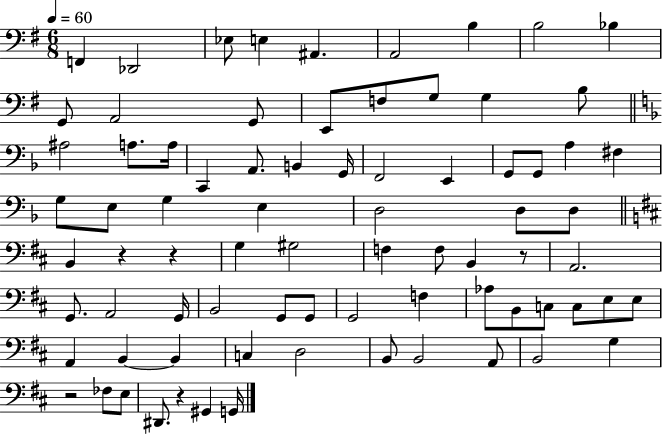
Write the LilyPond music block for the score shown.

{
  \clef bass
  \numericTimeSignature
  \time 6/8
  \key g \major
  \tempo 4 = 60
  f,4 des,2 | ees8 e4 ais,4. | a,2 b4 | b2 bes4 | \break g,8 a,2 g,8 | e,8 f8 g8 g4 b8 | \bar "||" \break \key f \major ais2 a8. a16 | c,4 a,8. b,4 g,16 | f,2 e,4 | g,8 g,8 a4 fis4 | \break g8 e8 g4 e4 | d2 d8 d8 | \bar "||" \break \key d \major b,4 r4 r4 | g4 gis2 | f4 f8 b,4 r8 | a,2. | \break g,8. a,2 g,16 | b,2 g,8 g,8 | g,2 f4 | aes8 b,8 c8 c8 e8 e8 | \break a,4 b,4~ b,4 | c4 d2 | b,8 b,2 a,8 | b,2 g4 | \break r2 fes8 e8 | dis,8. r4 gis,4 g,16 | \bar "|."
}